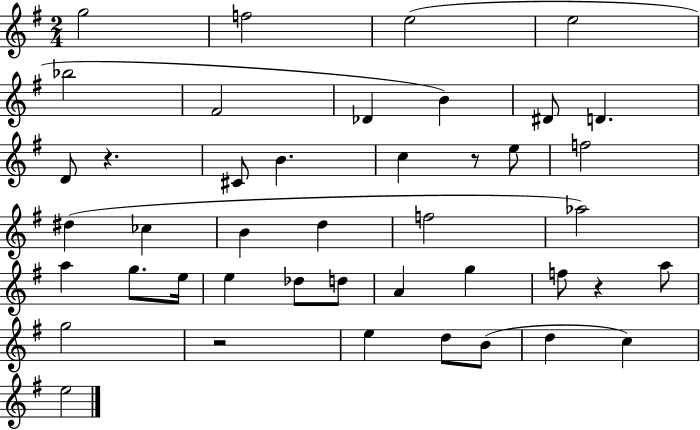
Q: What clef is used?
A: treble